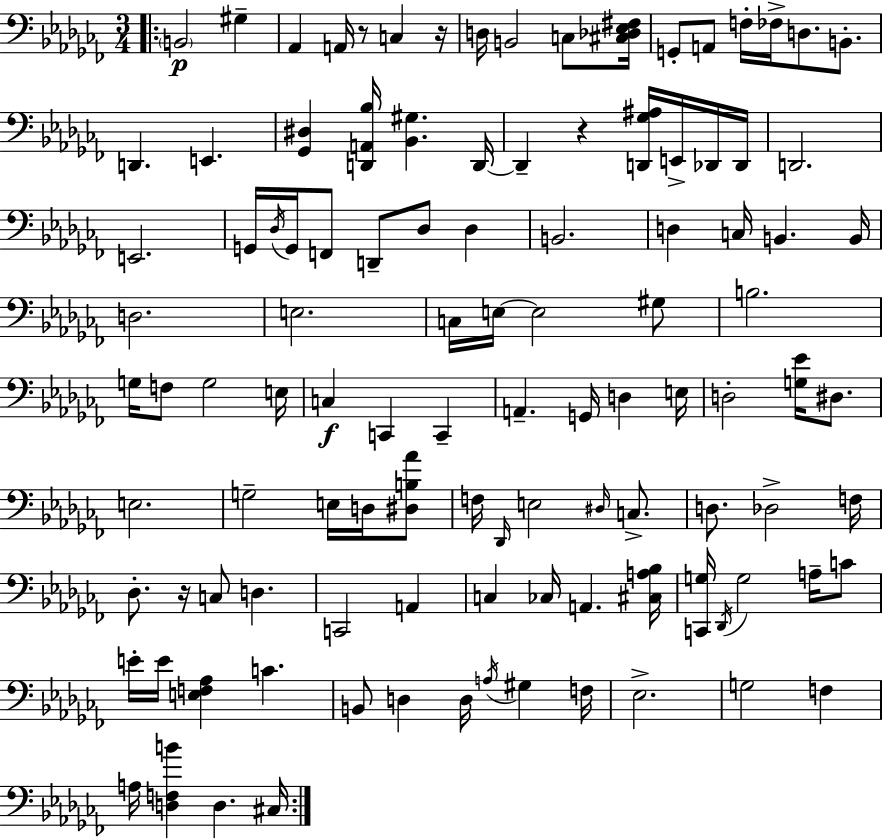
{
  \clef bass
  \numericTimeSignature
  \time 3/4
  \key aes \minor
  \repeat volta 2 { \bar ".|:" \parenthesize b,2\p gis4-- | aes,4 a,16 r8 c4 r16 | d16 b,2 c8 <cis des ees fis>16 | g,8-. a,8 f16-. fes16-> d8. b,8.-. | \break d,4. e,4. | <ges, dis>4 <d, a, bes>16 <bes, gis>4. d,16~ | d,4-- r4 <d, ges ais>16 e,16-> des,16 des,16 | d,2. | \break e,2. | g,16 \acciaccatura { des16 } g,16 f,8 d,8-- des8 des4 | b,2. | d4 c16 b,4. b,16 | \break d2. | e2. | c16 e16~ e2 gis8 | b2. | \break g16 f8 g2 e16 | c4\f c,4 c,4-- | a,4.-- g,16 d4 e16 | d2-. <g ees'>16 dis8. | \break e2. | g2-- e16 d16 <dis b aes'>8 | f16 \grace { des,16 } e2 \grace { dis16 } c8.-> | d8. des2-> f16 | \break des8.-. r16 c8 d4. | c,2 a,4 | c4 ces16 a,4. <cis a bes>16 | <c, g>16 \acciaccatura { des,16 } g2 a16-- c'8 | \break e'16-. e'16 <e f aes>4 c'4. | b,8 d4 d16 \acciaccatura { a16 } gis4 f16 | ees2.-> | g2 f4 | \break a16 <d f b'>4 d4. cis16 | }
}